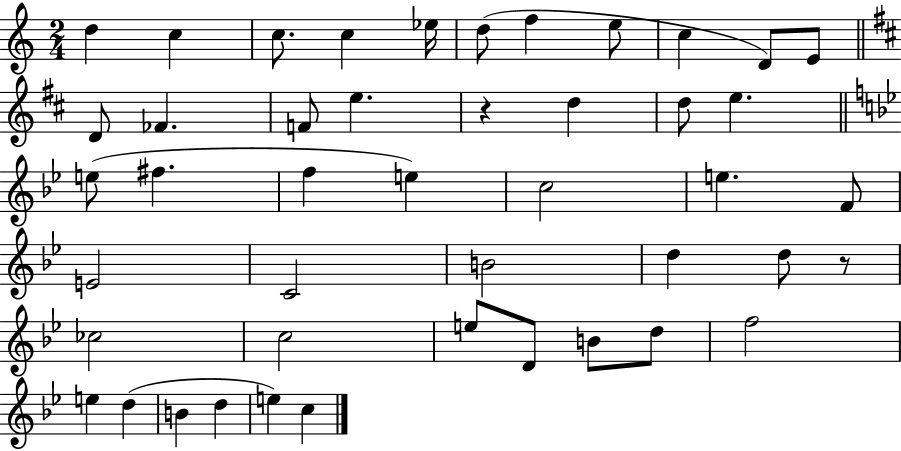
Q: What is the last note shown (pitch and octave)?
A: C5